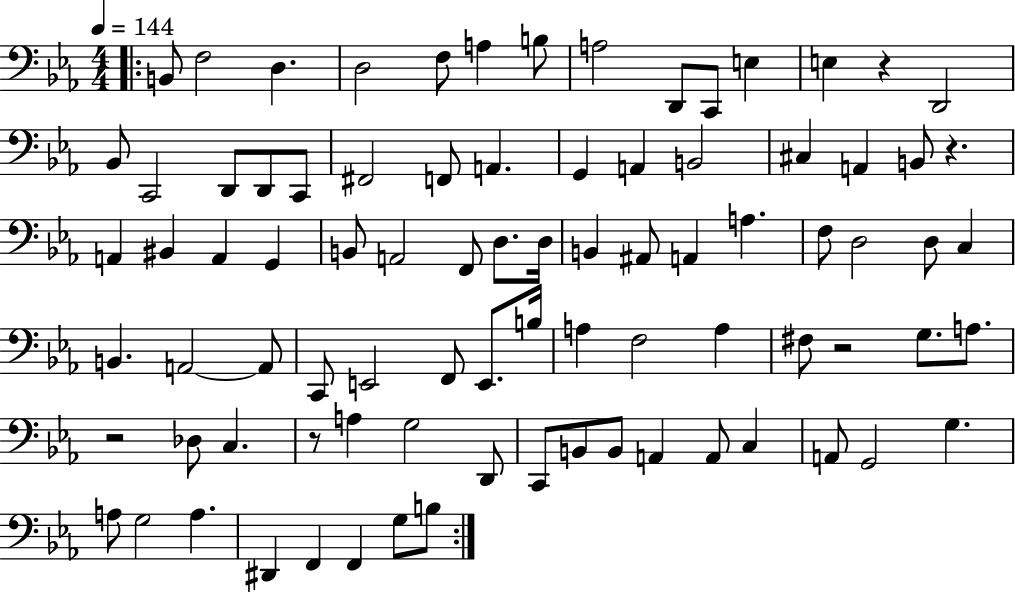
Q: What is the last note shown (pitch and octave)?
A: B3